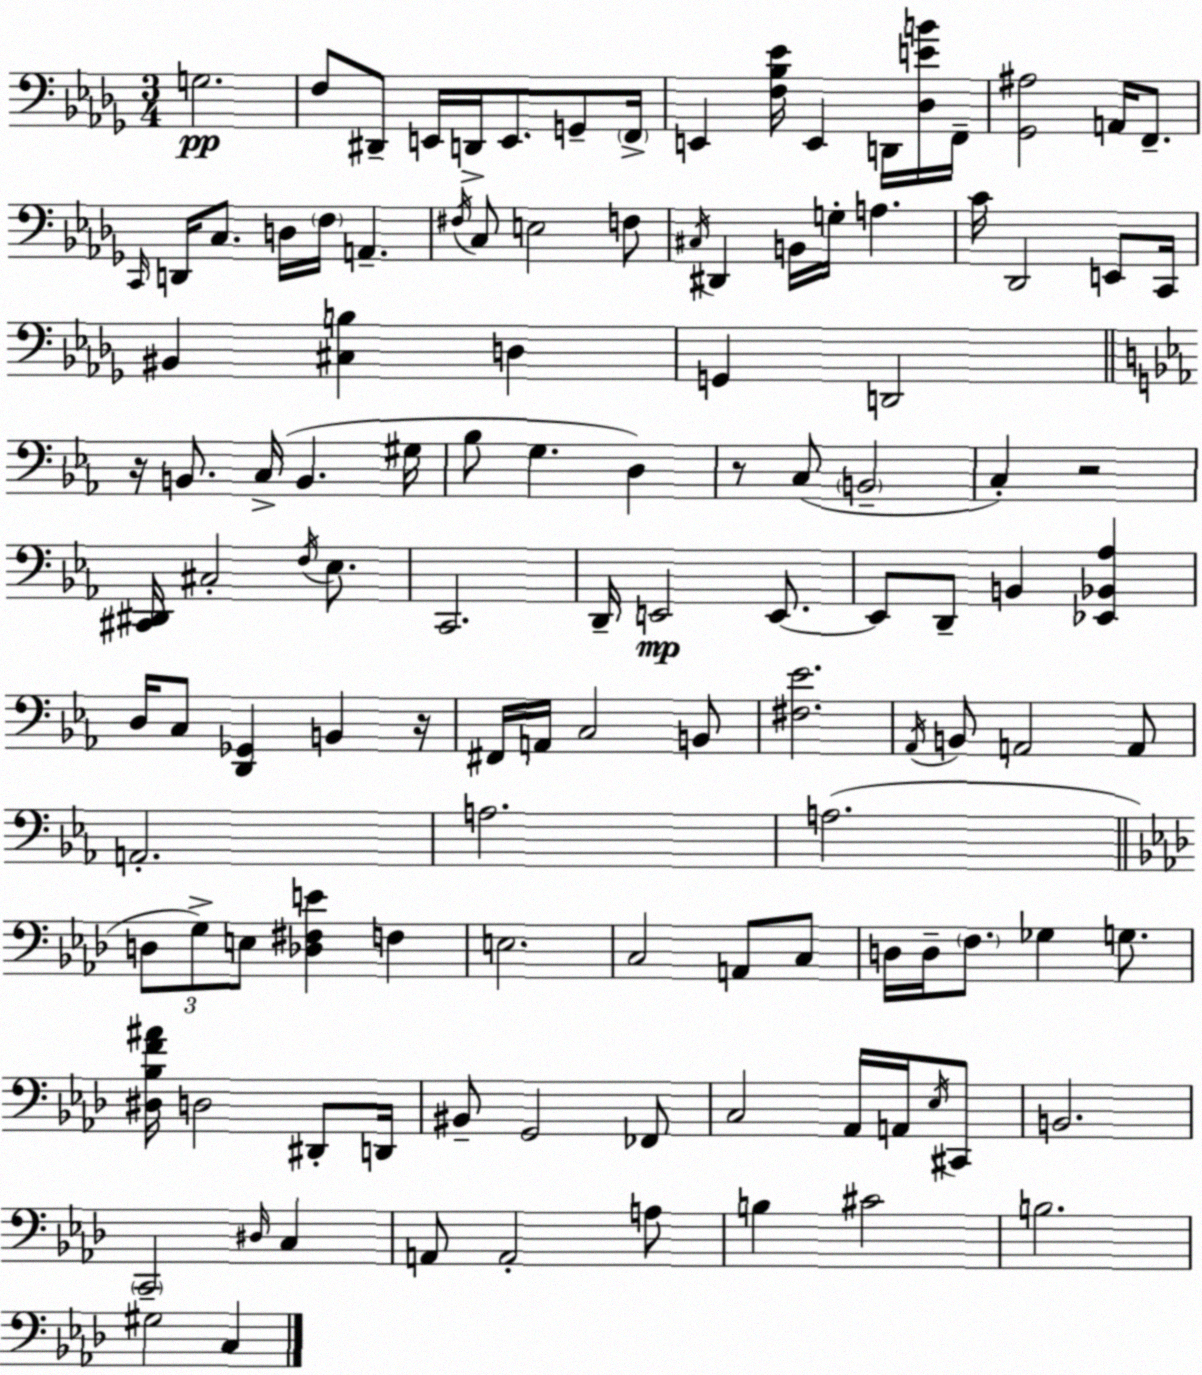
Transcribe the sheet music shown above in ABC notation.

X:1
T:
M:3/4
L:1/8
K:Bbm clef=bass
!pp!=G,6 | F, !tenuto!^D,, =E,,/2 !accent!=D,,/2 =E,,3/2 !tenuto!=G,, !accent!F,,/2 | =E,,2 [F,B,_E]/2 =E,,2 =D,,/2 [_D,=E=B]/2 !tenuto!F,,/2 | [G,,^A,]4 =A,,/2 !tenuto!F,,3/2 |
{C,,/2} =D,,/2 C,3/2 =D,/2 F,/2 !tenuto!=A,,3 | {/^F,/2} C, =E,4 =F, | {/^C,/2} ^D,,2 =B,,/2 .=G,/2 =A,3 | C/2 D,,4 =E,, C,,/2 |
^B,,2 [^C,=B,]2 =D,2 | =G,,2 =D,,4 ||
K:Eb clef=bass
z/2 =B,,3/2 (!accent!C,/2 =B,,3 ^G,/2 | B, G,3 D,2) | z (C, !tenuto!=B,,4 | .C,2) z4 |
[^C,,^D,,]/2 .^C,4 {/F,/2} E,3/2 | C,,6 | !tenuto!D,,/2 !mp!=E,,4 =E,,3/2- | =E,, !tenuto!D,, =B,,2 [_E,,_B,,A,]2 |
D,/2 C, [D,,_G,,]2 =B,,2 z/2 | ^F,,/2 =A,,/2 C,4 =B,, | [^F,E]6 | {/A,,/2} =B,, =A,,4 =A,, |
.=A,,6 | =A,6 | (=A,6 ||
K:Fm clef=bass
(3=D, !accent!G,) =E, [_D,^F,=E]2 =F,2 | =E,6 | C,4 =A,, C, | =D,/2 !tenuto!=D,/2 F,3/2 _G,2 =G,3/2 |
[^D,B,F^A]/2 =D,4 .^D,, =D,,/2 | !tenuto!^B,, G,,4 _F,, | C,4 A,,/2 =A,,/2 {/E,/2} ^C,, | =B,,6 |
!tenuto!C,,4 {^D,/2} C,2 | =A,, .=A,,4 =A, | =B,2 ^C4 | =B,6 |
^G,4 C,2 |]